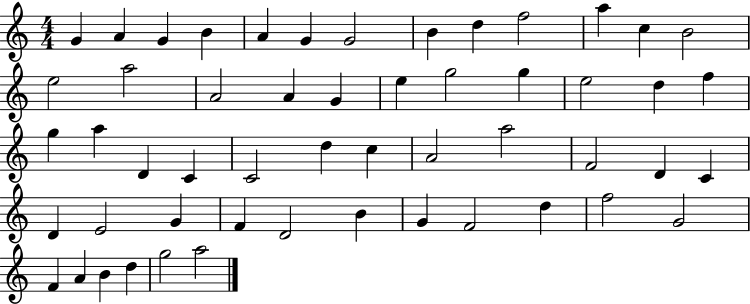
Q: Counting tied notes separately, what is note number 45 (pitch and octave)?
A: D5